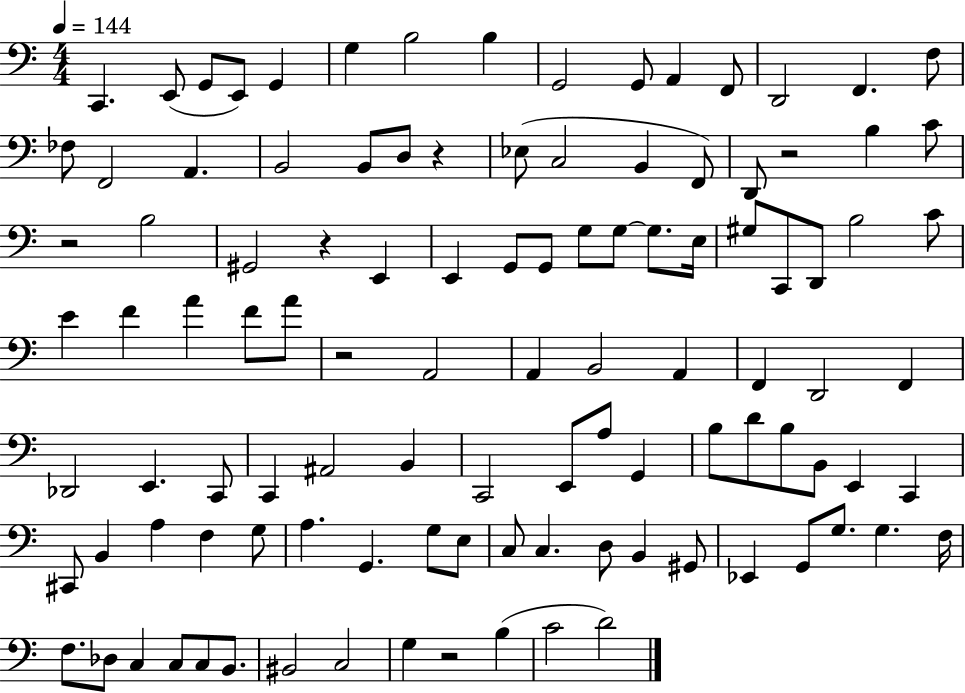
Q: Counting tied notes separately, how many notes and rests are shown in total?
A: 108